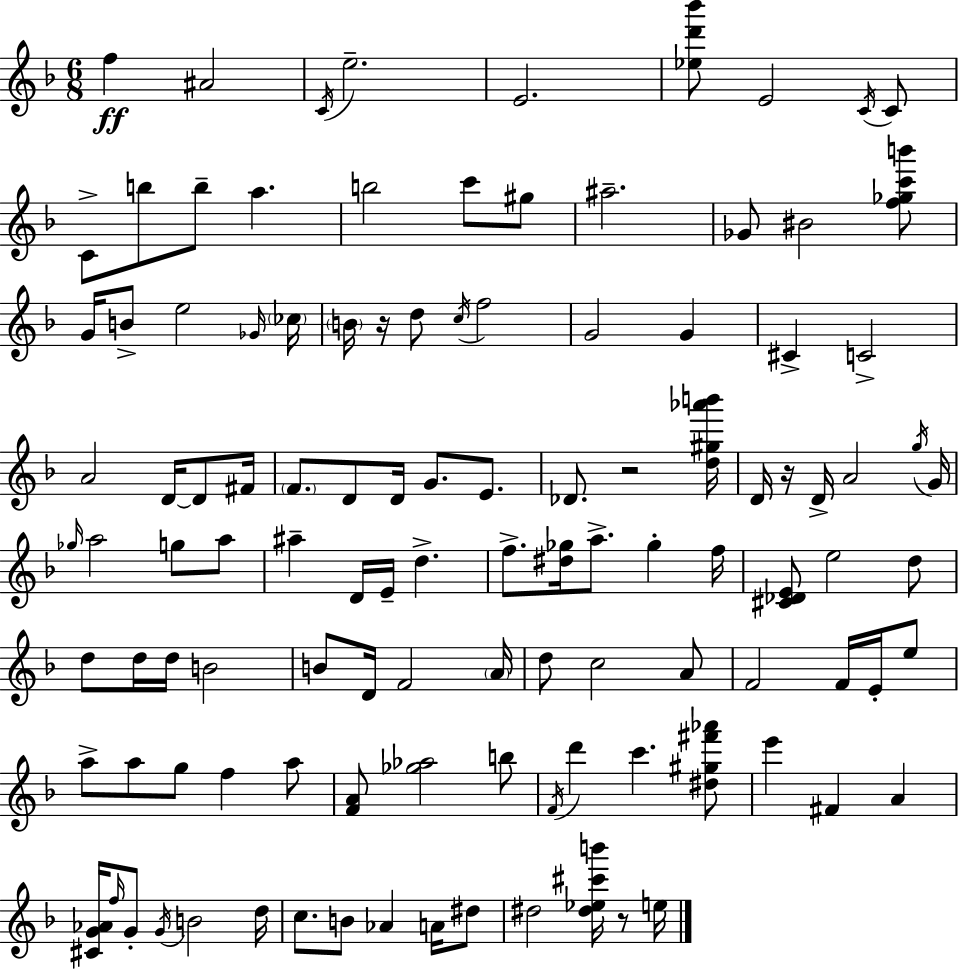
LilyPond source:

{
  \clef treble
  \numericTimeSignature
  \time 6/8
  \key f \major
  f''4\ff ais'2 | \acciaccatura { c'16 } e''2.-- | e'2. | <ees'' d''' bes'''>8 e'2 \acciaccatura { c'16 } c'8 | \break c'8-> b''8 b''8-- a''4. | b''2 c'''8 gis''8 | ais''2.-- | ges'8 bis'2 <f'' ges'' c''' b'''>8 | \break g'16 b'8-> e''2 \grace { ges'16 } \parenthesize ces''16 | \parenthesize b'16 r16 d''8 \acciaccatura { c''16 } f''2 | g'2 g'4 | cis'4-> c'2-> | \break a'2 d'16~ d'8 fis'16 | \parenthesize f'8. d'8 d'16 g'8. e'8. | des'8. r2 <d'' gis'' aes''' b'''>16 | d'16 r16 d'16-> a'2 \acciaccatura { g''16 } g'16 | \break \grace { ges''16 } a''2 g''8 a''8 | ais''4-- d'16 e'16-- d''4.-> | f''8.-> <dis'' ges''>16 a''8.-> ges''4-. f''16 | <cis' des' e'>8 e''2 d''8 | \break d''8 d''16 d''16 b'2 | b'8 d'16 f'2 \parenthesize a'16 | d''8 c''2 a'8 | f'2 f'16 e'16-. e''8 | \break a''8-> a''8 g''8 f''4 a''8 | <f' a'>8 <ges'' aes''>2 b''8 | \acciaccatura { f'16 } d'''4 c'''4. <dis'' gis'' fis''' aes'''>8 | e'''4 fis'4 a'4 | \break <cis' g' aes'>16 \grace { f''16 } g'8-. \acciaccatura { g'16 } b'2 d''16 | c''8. b'8 aes'4 a'16 dis''8 | dis''2 <dis'' ees'' cis''' b'''>16 r8 e''16 | \bar "|."
}